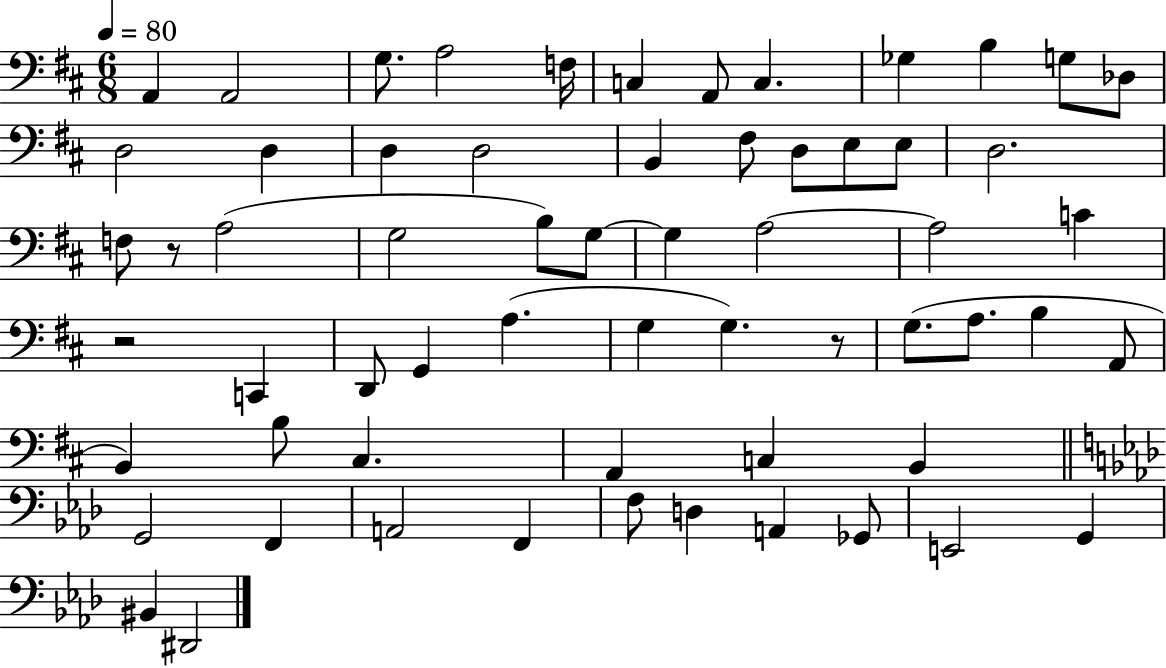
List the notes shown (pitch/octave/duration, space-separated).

A2/q A2/h G3/e. A3/h F3/s C3/q A2/e C3/q. Gb3/q B3/q G3/e Db3/e D3/h D3/q D3/q D3/h B2/q F#3/e D3/e E3/e E3/e D3/h. F3/e R/e A3/h G3/h B3/e G3/e G3/q A3/h A3/h C4/q R/h C2/q D2/e G2/q A3/q. G3/q G3/q. R/e G3/e. A3/e. B3/q A2/e B2/q B3/e C#3/q. A2/q C3/q B2/q G2/h F2/q A2/h F2/q F3/e D3/q A2/q Gb2/e E2/h G2/q B#2/q D#2/h